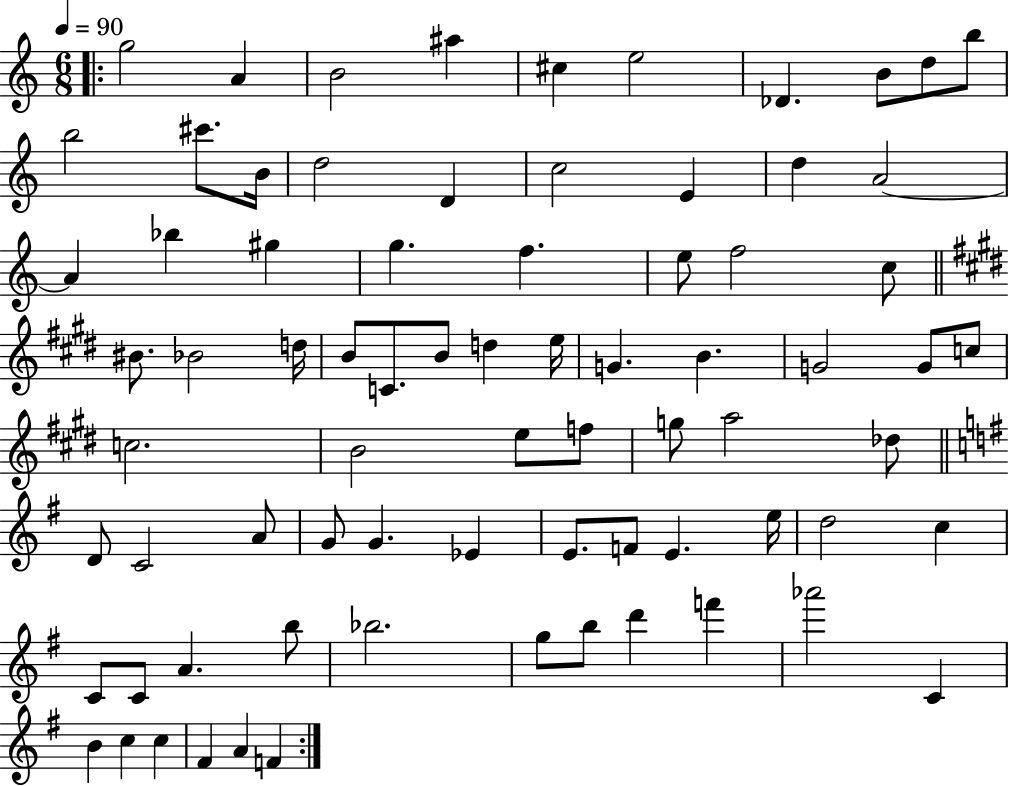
{
  \clef treble
  \numericTimeSignature
  \time 6/8
  \key c \major
  \tempo 4 = 90
  \repeat volta 2 { \bar ".|:" g''2 a'4 | b'2 ais''4 | cis''4 e''2 | des'4. b'8 d''8 b''8 | \break b''2 cis'''8. b'16 | d''2 d'4 | c''2 e'4 | d''4 a'2~ | \break a'4 bes''4 gis''4 | g''4. f''4. | e''8 f''2 c''8 | \bar "||" \break \key e \major bis'8. bes'2 d''16 | b'8 c'8. b'8 d''4 e''16 | g'4. b'4. | g'2 g'8 c''8 | \break c''2. | b'2 e''8 f''8 | g''8 a''2 des''8 | \bar "||" \break \key g \major d'8 c'2 a'8 | g'8 g'4. ees'4 | e'8. f'8 e'4. e''16 | d''2 c''4 | \break c'8 c'8 a'4. b''8 | bes''2. | g''8 b''8 d'''4 f'''4 | aes'''2 c'4 | \break b'4 c''4 c''4 | fis'4 a'4 f'4 | }
}